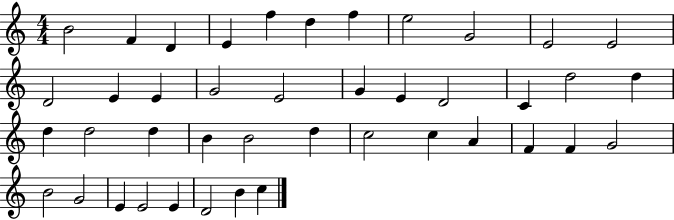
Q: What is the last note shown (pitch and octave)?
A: C5